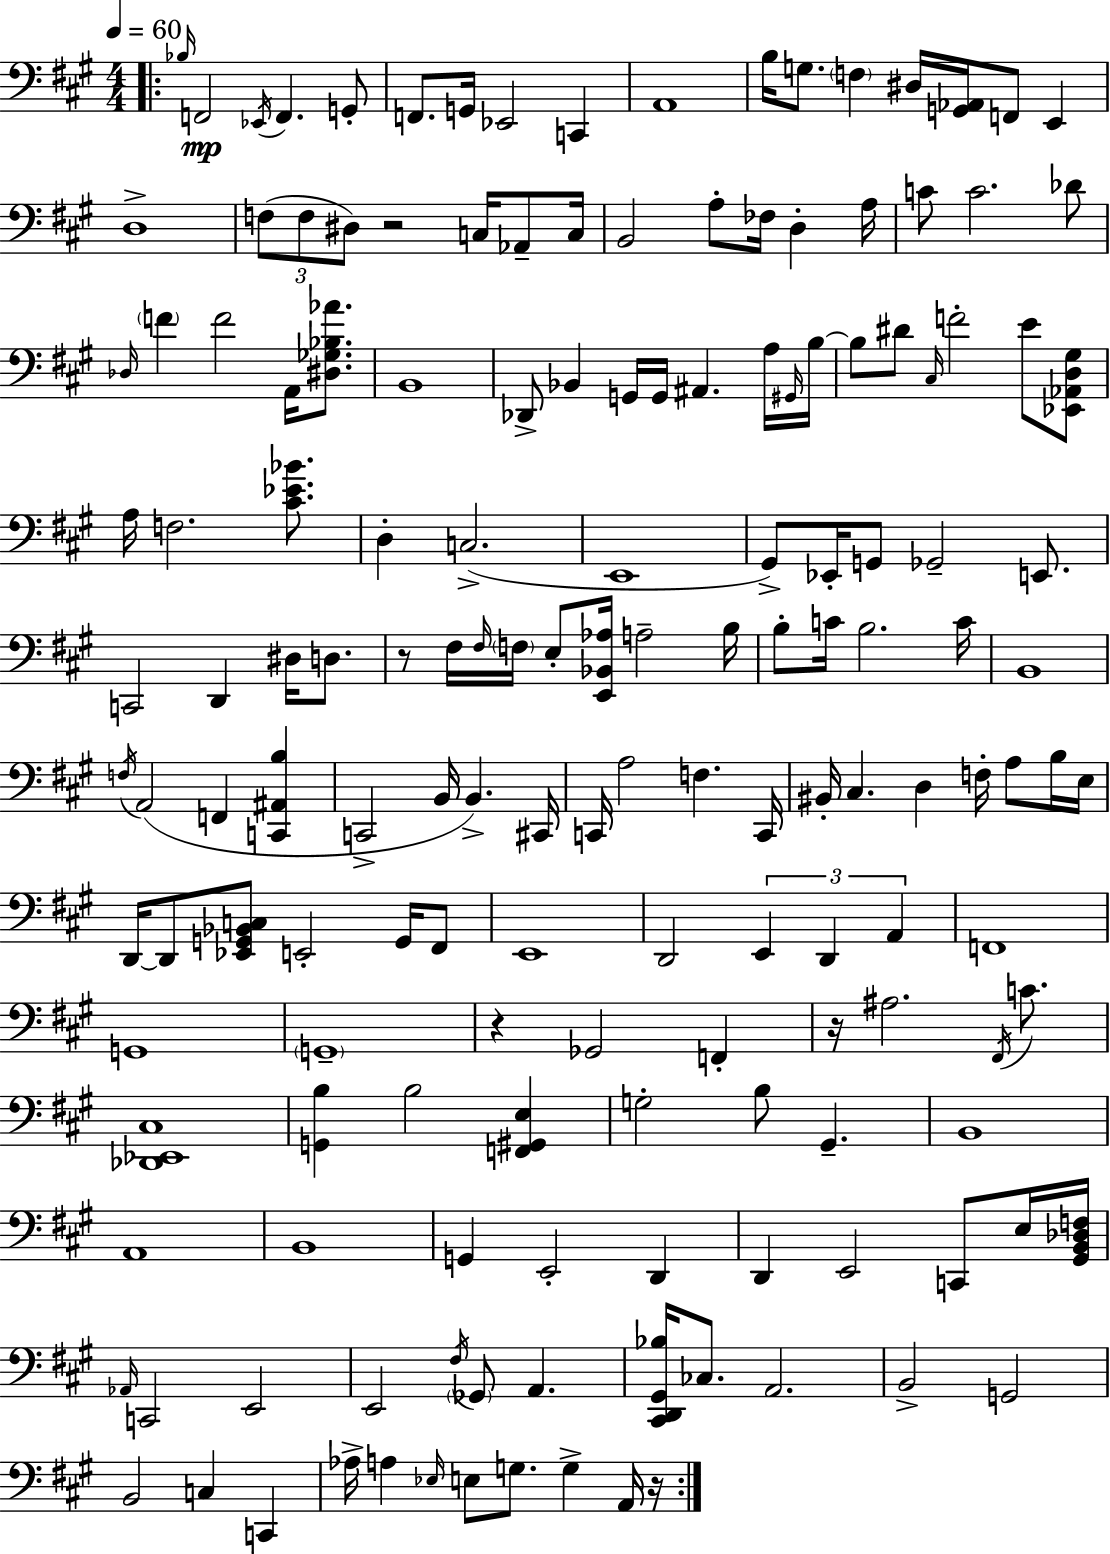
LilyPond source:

{
  \clef bass
  \numericTimeSignature
  \time 4/4
  \key a \major
  \tempo 4 = 60
  \repeat volta 2 { \bar ".|:" \grace { bes16 }\mp f,2 \acciaccatura { ees,16 } f,4. g,8-. | f,8. g,16 ees,2 c,4 | a,1 | b16 g8. \parenthesize f4 dis16 <g, aes,>16 f,8 e,4 | \break d1-> | \tuplet 3/2 { f8( f8 dis8) } r2 c16 aes,8-- c16 | b,2 a8-. fes16 d4-. a16 | c'8 c'2. des'8 | \break \grace { des16 } \parenthesize f'4 f'2 a,16 <dis ges bes aes'>8. | b,1 | des,8-> bes,4 g,16 g,16 ais,4. a16 \grace { gis,16 } b16~ | b8 dis'8 \grace { cis16 } f'2-. e'8 <ees, aes, d gis>8 | \break a16 f2. <cis' ees' bes'>8. | d4-. c2.->( | e,1 | gis,8->) ees,16-. g,8 ges,2-- e,8. | \break c,2 d,4 dis16 d8. | r8 fis16 \grace { fis16 } \parenthesize f16 e8-. <e, bes, aes>16 a2-- b16 | b8-. c'16 b2. c'16 | b,1 | \break \acciaccatura { f16 } a,2( f,4 <c, ais, b>4 | c,2-> b,16 b,4.->) cis,16 | c,16 a2 f4. c,16 | bis,16-. cis4. d4 f16-. a8 b16 e16 | \break d,16~ d,8 <ees, g, bes, c>8 e,2-. g,16 fis,8 | e,1 | d,2 \tuplet 3/2 { e,4 d,4 a,4 } | f,1 | \break g,1 | \parenthesize g,1-- | r4 ges,2 f,4-. | r16 ais2. \acciaccatura { fis,16 } c'8. | \break <des, ees, cis>1 | <g, b>4 b2 <f, gis, e>4 | g2-. b8 gis,4.-- | b,1 | \break a,1 | b,1 | g,4 e,2-. d,4 | d,4 e,2 c,8 e16 <gis, b, des f>16 | \break \grace { aes,16 } c,2 e,2 | e,2 \acciaccatura { fis16 } \parenthesize ges,8 a,4. | <cis, d, gis, bes>16 ces8. a,2. | b,2-> g,2 | \break b,2 c4 c,4 | aes16-> a4 \grace { ees16 } e8 g8. g4-> a,16 r16 | }
}